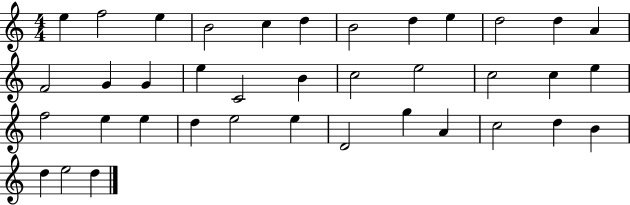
{
  \clef treble
  \numericTimeSignature
  \time 4/4
  \key c \major
  e''4 f''2 e''4 | b'2 c''4 d''4 | b'2 d''4 e''4 | d''2 d''4 a'4 | \break f'2 g'4 g'4 | e''4 c'2 b'4 | c''2 e''2 | c''2 c''4 e''4 | \break f''2 e''4 e''4 | d''4 e''2 e''4 | d'2 g''4 a'4 | c''2 d''4 b'4 | \break d''4 e''2 d''4 | \bar "|."
}